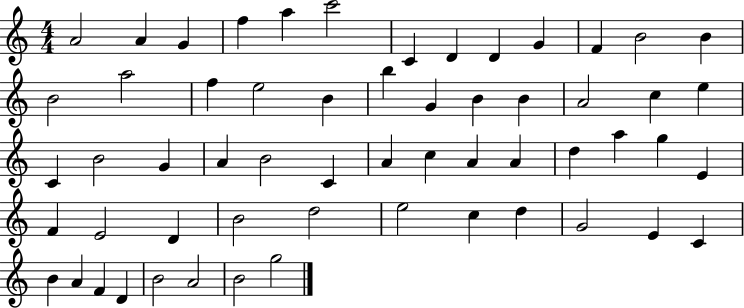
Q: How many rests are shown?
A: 0